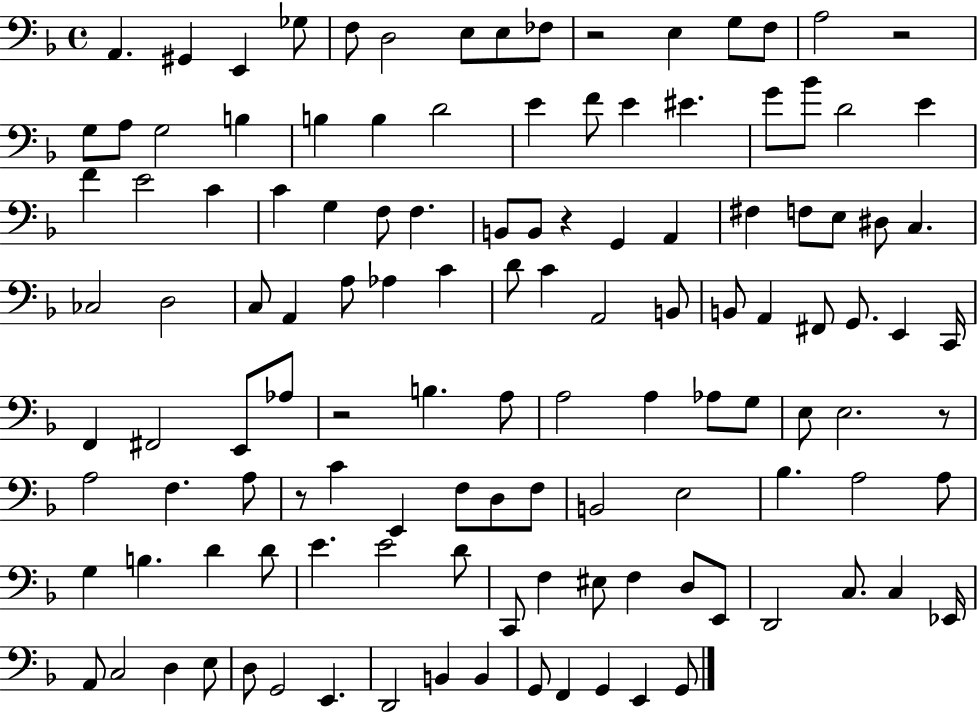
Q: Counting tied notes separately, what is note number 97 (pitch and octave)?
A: F3